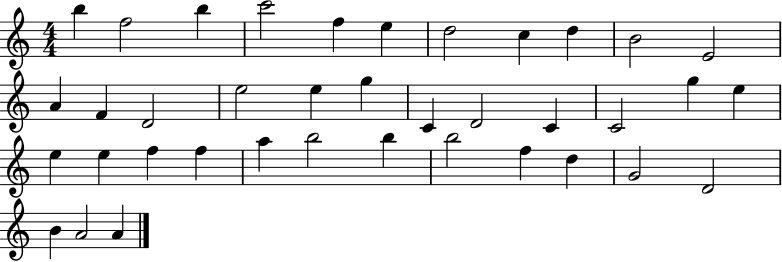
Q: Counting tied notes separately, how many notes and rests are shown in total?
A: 38